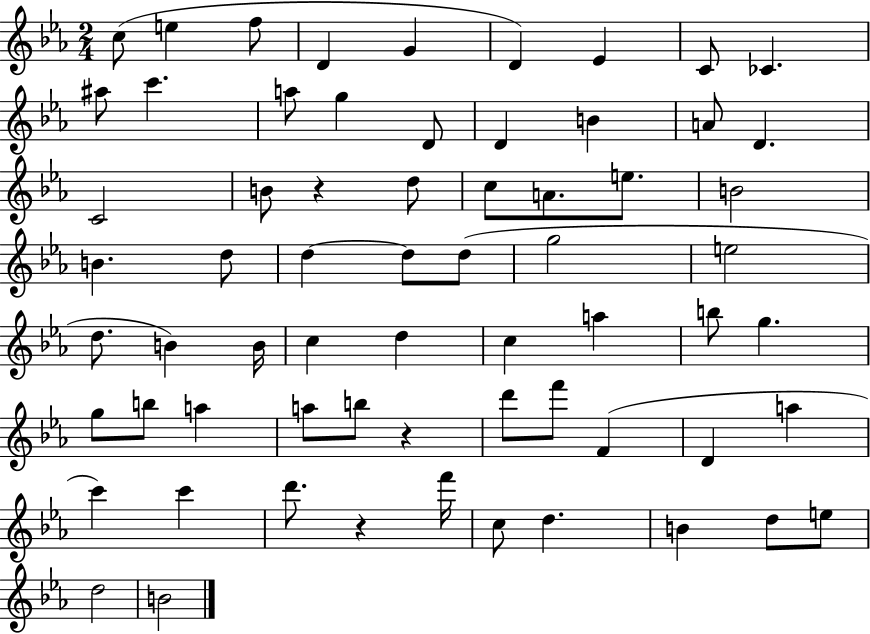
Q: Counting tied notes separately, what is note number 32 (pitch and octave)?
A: E5